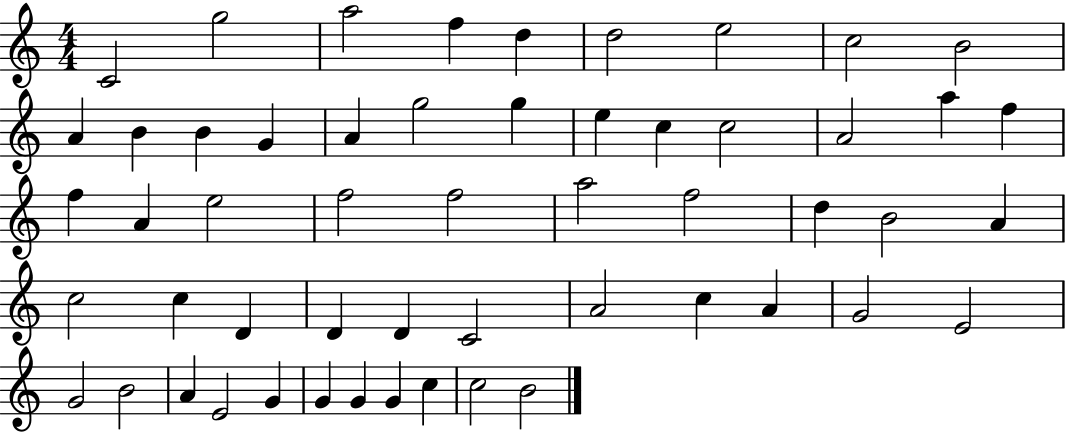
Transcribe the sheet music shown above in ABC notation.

X:1
T:
M:4/4
L:1/8
K:C
C4 g4 | a4 f2 d2 | d4 e4 | c4 B4 |
A2 B2 B2 G2 | A2 g4 g2 | e2 c2 c4 | A4 a2 f2 |
f2 A2 e4 | f4 f4 | a4 f4 | d2 B4 A2 |
c4 c2 D2 | D2 D2 C4 | A4 c2 A2 | G4 E4 |
G4 B4 | A2 E4 G2 | G2 G2 G2 c2 | c4 B4 |]